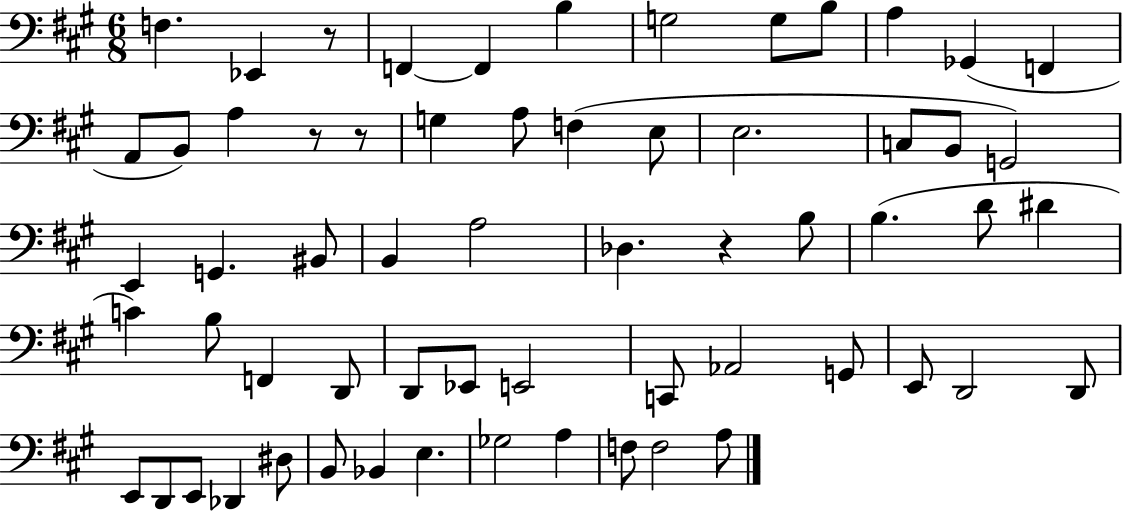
X:1
T:
M:6/8
L:1/8
K:A clef=bass
=F,3 _E,,2 z | =F,,2- =F,,2 B,2 | =G,4 =G, B, | A,2 (_G,,2 =F,,2 |
A,, B,,) A,2 z z | =G,2 A, (=F,2 E, | E,6 | =C, B,, =G,,4) |
E,,2 =G,,3 ^B,, | B,,2 A,4 | _D,3 z2 B, | (B,3 D ^D2 |
=C2) B, =F,,2 D,, | D,, _E,, =E,,4 | =C,, _A,,4 =G,, | E,, D,,4 D,, |
E,, D,, E,, _D,,2 ^D, | B,, _B,,2 E,3 | _G,4 A,2 | =F, =F,4 A, |]